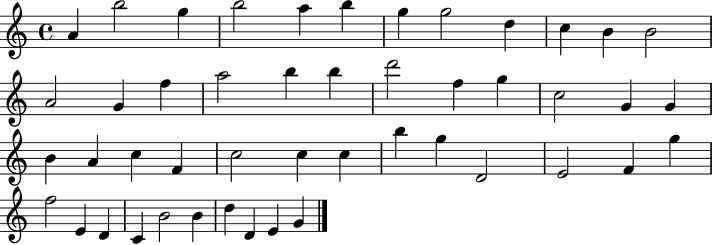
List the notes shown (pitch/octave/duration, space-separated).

A4/q B5/h G5/q B5/h A5/q B5/q G5/q G5/h D5/q C5/q B4/q B4/h A4/h G4/q F5/q A5/h B5/q B5/q D6/h F5/q G5/q C5/h G4/q G4/q B4/q A4/q C5/q F4/q C5/h C5/q C5/q B5/q G5/q D4/h E4/h F4/q G5/q F5/h E4/q D4/q C4/q B4/h B4/q D5/q D4/q E4/q G4/q